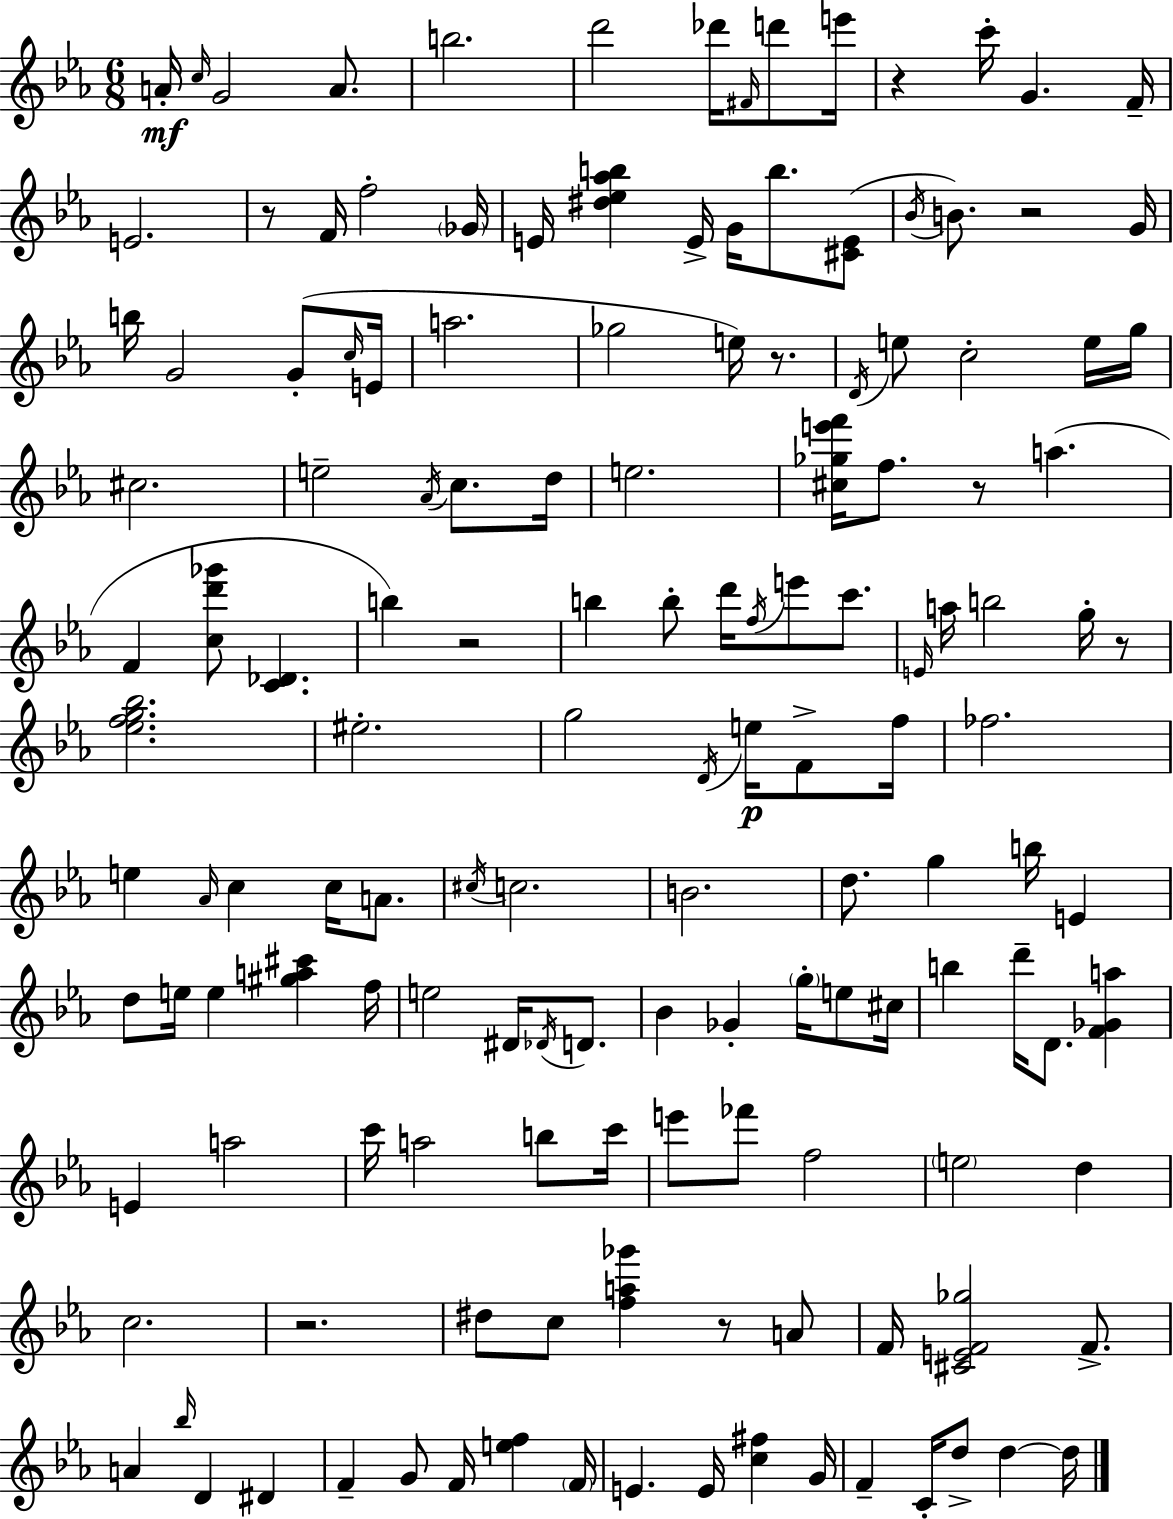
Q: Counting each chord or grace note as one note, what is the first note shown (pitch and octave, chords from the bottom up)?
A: A4